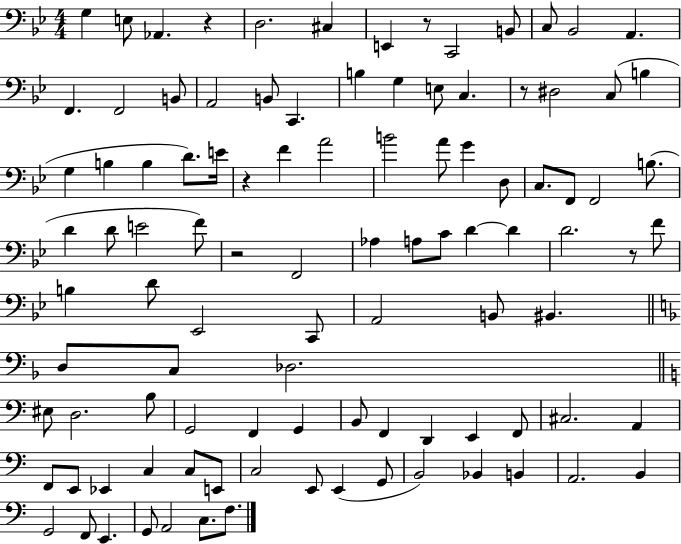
{
  \clef bass
  \numericTimeSignature
  \time 4/4
  \key bes \major
  g4 e8 aes,4. r4 | d2. cis4 | e,4 r8 c,2 b,8 | c8 bes,2 a,4. | \break f,4. f,2 b,8 | a,2 b,8 c,4. | b4 g4 e8 c4. | r8 dis2 c8( b4 | \break g4 b4 b4 d'8.) e'16 | r4 f'4 a'2 | b'2 a'8 g'4 d8 | c8. f,8 f,2 b8.( | \break d'4 d'8 e'2 f'8) | r2 f,2 | aes4 a8 c'8 d'4~ d'4 | d'2. r8 f'8 | \break b4 d'8 ees,2 c,8 | a,2 b,8 bis,4. | \bar "||" \break \key f \major d8 c8 des2. | \bar "||" \break \key c \major eis8 d2. b8 | g,2 f,4 g,4 | b,8 f,4 d,4 e,4 f,8 | cis2. a,4 | \break f,8 e,8 ees,4 c4 c8 e,8 | c2 e,8 e,4( g,8 | b,2) bes,4 b,4 | a,2. b,4 | \break g,2 f,8 e,4. | g,8 a,2 c8. f8. | \bar "|."
}